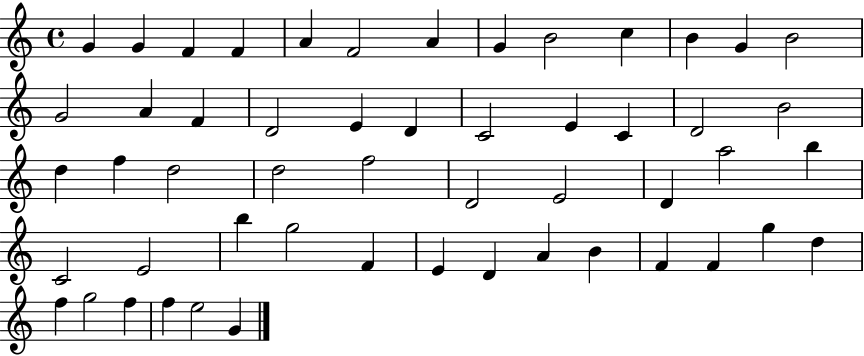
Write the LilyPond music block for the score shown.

{
  \clef treble
  \time 4/4
  \defaultTimeSignature
  \key c \major
  g'4 g'4 f'4 f'4 | a'4 f'2 a'4 | g'4 b'2 c''4 | b'4 g'4 b'2 | \break g'2 a'4 f'4 | d'2 e'4 d'4 | c'2 e'4 c'4 | d'2 b'2 | \break d''4 f''4 d''2 | d''2 f''2 | d'2 e'2 | d'4 a''2 b''4 | \break c'2 e'2 | b''4 g''2 f'4 | e'4 d'4 a'4 b'4 | f'4 f'4 g''4 d''4 | \break f''4 g''2 f''4 | f''4 e''2 g'4 | \bar "|."
}